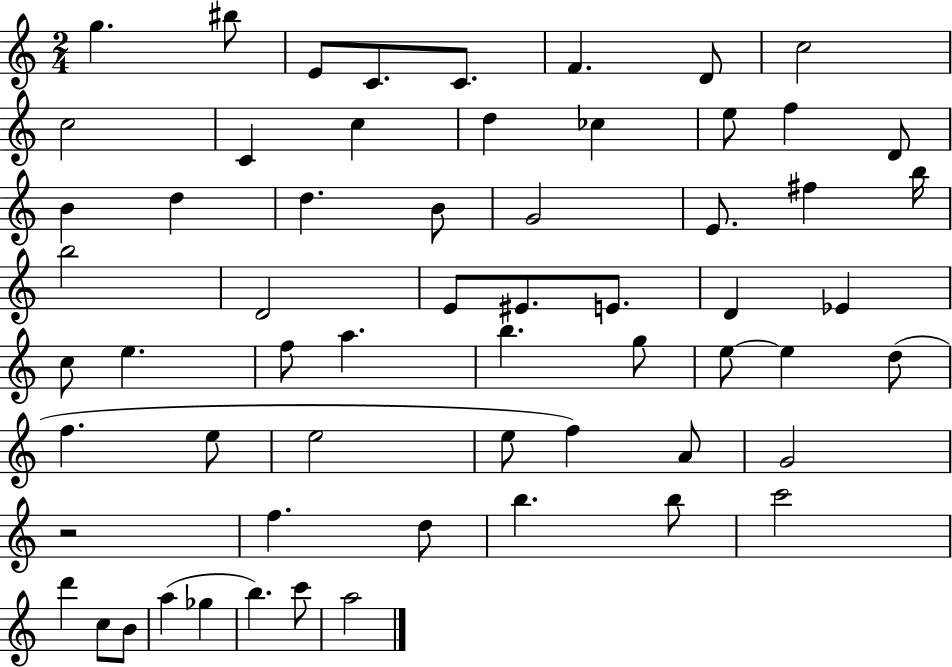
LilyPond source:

{
  \clef treble
  \numericTimeSignature
  \time 2/4
  \key c \major
  g''4. bis''8 | e'8 c'8. c'8. | f'4. d'8 | c''2 | \break c''2 | c'4 c''4 | d''4 ces''4 | e''8 f''4 d'8 | \break b'4 d''4 | d''4. b'8 | g'2 | e'8. fis''4 b''16 | \break b''2 | d'2 | e'8 eis'8. e'8. | d'4 ees'4 | \break c''8 e''4. | f''8 a''4. | b''4. g''8 | e''8~ e''4 d''8( | \break f''4. e''8 | e''2 | e''8 f''4) a'8 | g'2 | \break r2 | f''4. d''8 | b''4. b''8 | c'''2 | \break d'''4 c''8 b'8 | a''4( ges''4 | b''4.) c'''8 | a''2 | \break \bar "|."
}